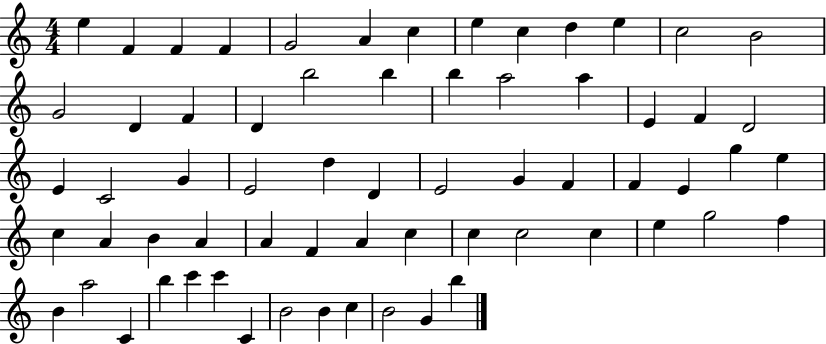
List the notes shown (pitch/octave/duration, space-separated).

E5/q F4/q F4/q F4/q G4/h A4/q C5/q E5/q C5/q D5/q E5/q C5/h B4/h G4/h D4/q F4/q D4/q B5/h B5/q B5/q A5/h A5/q E4/q F4/q D4/h E4/q C4/h G4/q E4/h D5/q D4/q E4/h G4/q F4/q F4/q E4/q G5/q E5/q C5/q A4/q B4/q A4/q A4/q F4/q A4/q C5/q C5/q C5/h C5/q E5/q G5/h F5/q B4/q A5/h C4/q B5/q C6/q C6/q C4/q B4/h B4/q C5/q B4/h G4/q B5/q